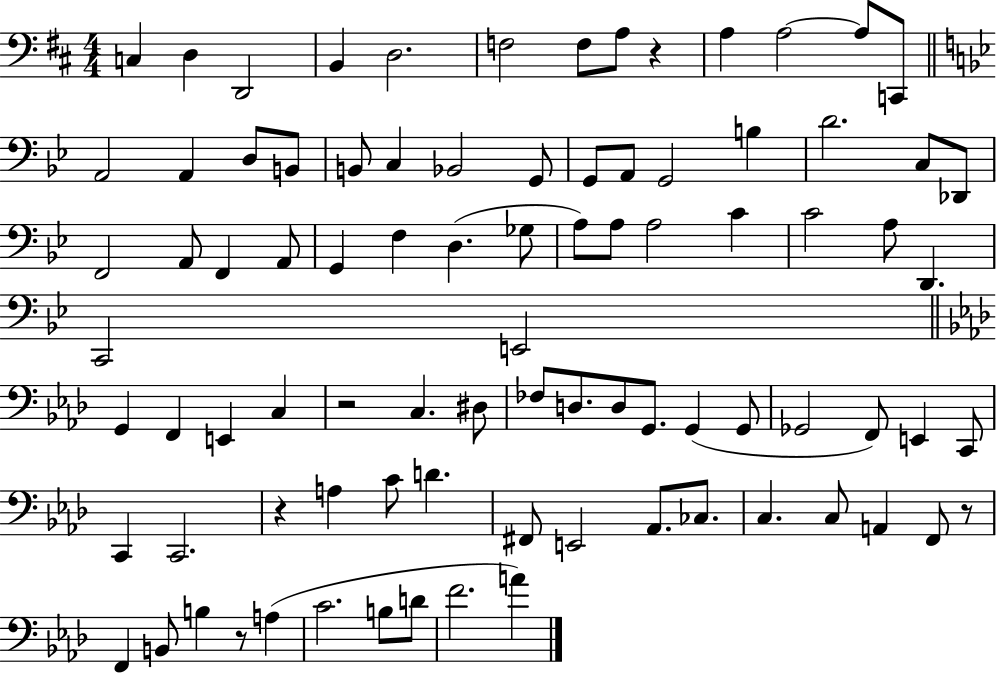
C3/q D3/q D2/h B2/q D3/h. F3/h F3/e A3/e R/q A3/q A3/h A3/e C2/e A2/h A2/q D3/e B2/e B2/e C3/q Bb2/h G2/e G2/e A2/e G2/h B3/q D4/h. C3/e Db2/e F2/h A2/e F2/q A2/e G2/q F3/q D3/q. Gb3/e A3/e A3/e A3/h C4/q C4/h A3/e D2/q. C2/h E2/h G2/q F2/q E2/q C3/q R/h C3/q. D#3/e Fb3/e D3/e. D3/e G2/e. G2/q G2/e Gb2/h F2/e E2/q C2/e C2/q C2/h. R/q A3/q C4/e D4/q. F#2/e E2/h Ab2/e. Cb3/e. C3/q. C3/e A2/q F2/e R/e F2/q B2/e B3/q R/e A3/q C4/h. B3/e D4/e F4/h. A4/q